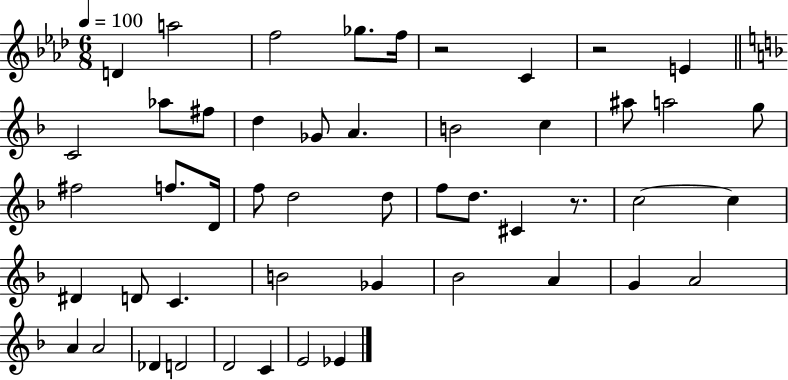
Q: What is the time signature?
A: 6/8